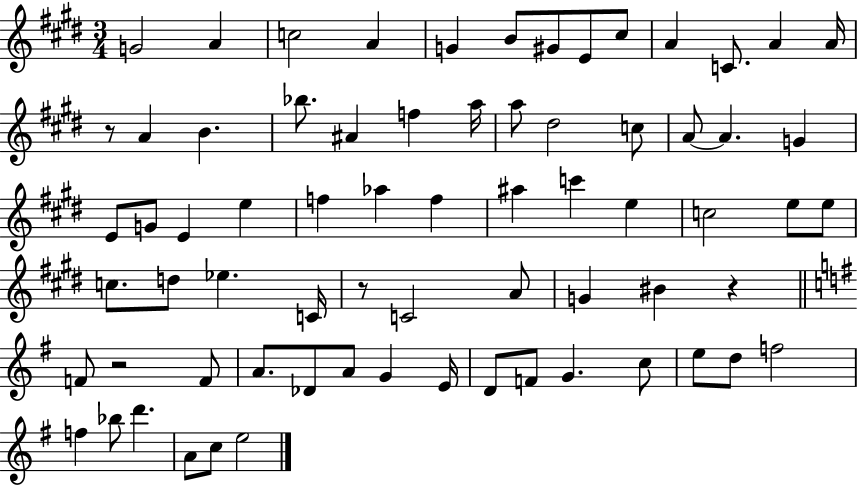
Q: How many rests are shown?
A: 4